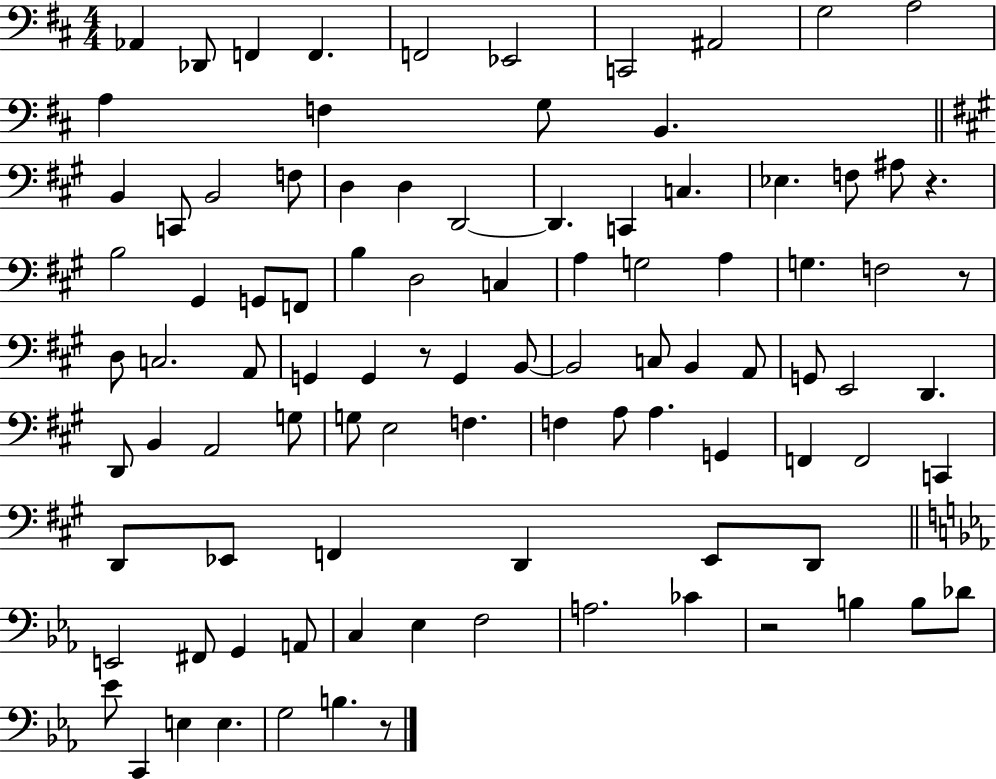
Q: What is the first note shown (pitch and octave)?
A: Ab2